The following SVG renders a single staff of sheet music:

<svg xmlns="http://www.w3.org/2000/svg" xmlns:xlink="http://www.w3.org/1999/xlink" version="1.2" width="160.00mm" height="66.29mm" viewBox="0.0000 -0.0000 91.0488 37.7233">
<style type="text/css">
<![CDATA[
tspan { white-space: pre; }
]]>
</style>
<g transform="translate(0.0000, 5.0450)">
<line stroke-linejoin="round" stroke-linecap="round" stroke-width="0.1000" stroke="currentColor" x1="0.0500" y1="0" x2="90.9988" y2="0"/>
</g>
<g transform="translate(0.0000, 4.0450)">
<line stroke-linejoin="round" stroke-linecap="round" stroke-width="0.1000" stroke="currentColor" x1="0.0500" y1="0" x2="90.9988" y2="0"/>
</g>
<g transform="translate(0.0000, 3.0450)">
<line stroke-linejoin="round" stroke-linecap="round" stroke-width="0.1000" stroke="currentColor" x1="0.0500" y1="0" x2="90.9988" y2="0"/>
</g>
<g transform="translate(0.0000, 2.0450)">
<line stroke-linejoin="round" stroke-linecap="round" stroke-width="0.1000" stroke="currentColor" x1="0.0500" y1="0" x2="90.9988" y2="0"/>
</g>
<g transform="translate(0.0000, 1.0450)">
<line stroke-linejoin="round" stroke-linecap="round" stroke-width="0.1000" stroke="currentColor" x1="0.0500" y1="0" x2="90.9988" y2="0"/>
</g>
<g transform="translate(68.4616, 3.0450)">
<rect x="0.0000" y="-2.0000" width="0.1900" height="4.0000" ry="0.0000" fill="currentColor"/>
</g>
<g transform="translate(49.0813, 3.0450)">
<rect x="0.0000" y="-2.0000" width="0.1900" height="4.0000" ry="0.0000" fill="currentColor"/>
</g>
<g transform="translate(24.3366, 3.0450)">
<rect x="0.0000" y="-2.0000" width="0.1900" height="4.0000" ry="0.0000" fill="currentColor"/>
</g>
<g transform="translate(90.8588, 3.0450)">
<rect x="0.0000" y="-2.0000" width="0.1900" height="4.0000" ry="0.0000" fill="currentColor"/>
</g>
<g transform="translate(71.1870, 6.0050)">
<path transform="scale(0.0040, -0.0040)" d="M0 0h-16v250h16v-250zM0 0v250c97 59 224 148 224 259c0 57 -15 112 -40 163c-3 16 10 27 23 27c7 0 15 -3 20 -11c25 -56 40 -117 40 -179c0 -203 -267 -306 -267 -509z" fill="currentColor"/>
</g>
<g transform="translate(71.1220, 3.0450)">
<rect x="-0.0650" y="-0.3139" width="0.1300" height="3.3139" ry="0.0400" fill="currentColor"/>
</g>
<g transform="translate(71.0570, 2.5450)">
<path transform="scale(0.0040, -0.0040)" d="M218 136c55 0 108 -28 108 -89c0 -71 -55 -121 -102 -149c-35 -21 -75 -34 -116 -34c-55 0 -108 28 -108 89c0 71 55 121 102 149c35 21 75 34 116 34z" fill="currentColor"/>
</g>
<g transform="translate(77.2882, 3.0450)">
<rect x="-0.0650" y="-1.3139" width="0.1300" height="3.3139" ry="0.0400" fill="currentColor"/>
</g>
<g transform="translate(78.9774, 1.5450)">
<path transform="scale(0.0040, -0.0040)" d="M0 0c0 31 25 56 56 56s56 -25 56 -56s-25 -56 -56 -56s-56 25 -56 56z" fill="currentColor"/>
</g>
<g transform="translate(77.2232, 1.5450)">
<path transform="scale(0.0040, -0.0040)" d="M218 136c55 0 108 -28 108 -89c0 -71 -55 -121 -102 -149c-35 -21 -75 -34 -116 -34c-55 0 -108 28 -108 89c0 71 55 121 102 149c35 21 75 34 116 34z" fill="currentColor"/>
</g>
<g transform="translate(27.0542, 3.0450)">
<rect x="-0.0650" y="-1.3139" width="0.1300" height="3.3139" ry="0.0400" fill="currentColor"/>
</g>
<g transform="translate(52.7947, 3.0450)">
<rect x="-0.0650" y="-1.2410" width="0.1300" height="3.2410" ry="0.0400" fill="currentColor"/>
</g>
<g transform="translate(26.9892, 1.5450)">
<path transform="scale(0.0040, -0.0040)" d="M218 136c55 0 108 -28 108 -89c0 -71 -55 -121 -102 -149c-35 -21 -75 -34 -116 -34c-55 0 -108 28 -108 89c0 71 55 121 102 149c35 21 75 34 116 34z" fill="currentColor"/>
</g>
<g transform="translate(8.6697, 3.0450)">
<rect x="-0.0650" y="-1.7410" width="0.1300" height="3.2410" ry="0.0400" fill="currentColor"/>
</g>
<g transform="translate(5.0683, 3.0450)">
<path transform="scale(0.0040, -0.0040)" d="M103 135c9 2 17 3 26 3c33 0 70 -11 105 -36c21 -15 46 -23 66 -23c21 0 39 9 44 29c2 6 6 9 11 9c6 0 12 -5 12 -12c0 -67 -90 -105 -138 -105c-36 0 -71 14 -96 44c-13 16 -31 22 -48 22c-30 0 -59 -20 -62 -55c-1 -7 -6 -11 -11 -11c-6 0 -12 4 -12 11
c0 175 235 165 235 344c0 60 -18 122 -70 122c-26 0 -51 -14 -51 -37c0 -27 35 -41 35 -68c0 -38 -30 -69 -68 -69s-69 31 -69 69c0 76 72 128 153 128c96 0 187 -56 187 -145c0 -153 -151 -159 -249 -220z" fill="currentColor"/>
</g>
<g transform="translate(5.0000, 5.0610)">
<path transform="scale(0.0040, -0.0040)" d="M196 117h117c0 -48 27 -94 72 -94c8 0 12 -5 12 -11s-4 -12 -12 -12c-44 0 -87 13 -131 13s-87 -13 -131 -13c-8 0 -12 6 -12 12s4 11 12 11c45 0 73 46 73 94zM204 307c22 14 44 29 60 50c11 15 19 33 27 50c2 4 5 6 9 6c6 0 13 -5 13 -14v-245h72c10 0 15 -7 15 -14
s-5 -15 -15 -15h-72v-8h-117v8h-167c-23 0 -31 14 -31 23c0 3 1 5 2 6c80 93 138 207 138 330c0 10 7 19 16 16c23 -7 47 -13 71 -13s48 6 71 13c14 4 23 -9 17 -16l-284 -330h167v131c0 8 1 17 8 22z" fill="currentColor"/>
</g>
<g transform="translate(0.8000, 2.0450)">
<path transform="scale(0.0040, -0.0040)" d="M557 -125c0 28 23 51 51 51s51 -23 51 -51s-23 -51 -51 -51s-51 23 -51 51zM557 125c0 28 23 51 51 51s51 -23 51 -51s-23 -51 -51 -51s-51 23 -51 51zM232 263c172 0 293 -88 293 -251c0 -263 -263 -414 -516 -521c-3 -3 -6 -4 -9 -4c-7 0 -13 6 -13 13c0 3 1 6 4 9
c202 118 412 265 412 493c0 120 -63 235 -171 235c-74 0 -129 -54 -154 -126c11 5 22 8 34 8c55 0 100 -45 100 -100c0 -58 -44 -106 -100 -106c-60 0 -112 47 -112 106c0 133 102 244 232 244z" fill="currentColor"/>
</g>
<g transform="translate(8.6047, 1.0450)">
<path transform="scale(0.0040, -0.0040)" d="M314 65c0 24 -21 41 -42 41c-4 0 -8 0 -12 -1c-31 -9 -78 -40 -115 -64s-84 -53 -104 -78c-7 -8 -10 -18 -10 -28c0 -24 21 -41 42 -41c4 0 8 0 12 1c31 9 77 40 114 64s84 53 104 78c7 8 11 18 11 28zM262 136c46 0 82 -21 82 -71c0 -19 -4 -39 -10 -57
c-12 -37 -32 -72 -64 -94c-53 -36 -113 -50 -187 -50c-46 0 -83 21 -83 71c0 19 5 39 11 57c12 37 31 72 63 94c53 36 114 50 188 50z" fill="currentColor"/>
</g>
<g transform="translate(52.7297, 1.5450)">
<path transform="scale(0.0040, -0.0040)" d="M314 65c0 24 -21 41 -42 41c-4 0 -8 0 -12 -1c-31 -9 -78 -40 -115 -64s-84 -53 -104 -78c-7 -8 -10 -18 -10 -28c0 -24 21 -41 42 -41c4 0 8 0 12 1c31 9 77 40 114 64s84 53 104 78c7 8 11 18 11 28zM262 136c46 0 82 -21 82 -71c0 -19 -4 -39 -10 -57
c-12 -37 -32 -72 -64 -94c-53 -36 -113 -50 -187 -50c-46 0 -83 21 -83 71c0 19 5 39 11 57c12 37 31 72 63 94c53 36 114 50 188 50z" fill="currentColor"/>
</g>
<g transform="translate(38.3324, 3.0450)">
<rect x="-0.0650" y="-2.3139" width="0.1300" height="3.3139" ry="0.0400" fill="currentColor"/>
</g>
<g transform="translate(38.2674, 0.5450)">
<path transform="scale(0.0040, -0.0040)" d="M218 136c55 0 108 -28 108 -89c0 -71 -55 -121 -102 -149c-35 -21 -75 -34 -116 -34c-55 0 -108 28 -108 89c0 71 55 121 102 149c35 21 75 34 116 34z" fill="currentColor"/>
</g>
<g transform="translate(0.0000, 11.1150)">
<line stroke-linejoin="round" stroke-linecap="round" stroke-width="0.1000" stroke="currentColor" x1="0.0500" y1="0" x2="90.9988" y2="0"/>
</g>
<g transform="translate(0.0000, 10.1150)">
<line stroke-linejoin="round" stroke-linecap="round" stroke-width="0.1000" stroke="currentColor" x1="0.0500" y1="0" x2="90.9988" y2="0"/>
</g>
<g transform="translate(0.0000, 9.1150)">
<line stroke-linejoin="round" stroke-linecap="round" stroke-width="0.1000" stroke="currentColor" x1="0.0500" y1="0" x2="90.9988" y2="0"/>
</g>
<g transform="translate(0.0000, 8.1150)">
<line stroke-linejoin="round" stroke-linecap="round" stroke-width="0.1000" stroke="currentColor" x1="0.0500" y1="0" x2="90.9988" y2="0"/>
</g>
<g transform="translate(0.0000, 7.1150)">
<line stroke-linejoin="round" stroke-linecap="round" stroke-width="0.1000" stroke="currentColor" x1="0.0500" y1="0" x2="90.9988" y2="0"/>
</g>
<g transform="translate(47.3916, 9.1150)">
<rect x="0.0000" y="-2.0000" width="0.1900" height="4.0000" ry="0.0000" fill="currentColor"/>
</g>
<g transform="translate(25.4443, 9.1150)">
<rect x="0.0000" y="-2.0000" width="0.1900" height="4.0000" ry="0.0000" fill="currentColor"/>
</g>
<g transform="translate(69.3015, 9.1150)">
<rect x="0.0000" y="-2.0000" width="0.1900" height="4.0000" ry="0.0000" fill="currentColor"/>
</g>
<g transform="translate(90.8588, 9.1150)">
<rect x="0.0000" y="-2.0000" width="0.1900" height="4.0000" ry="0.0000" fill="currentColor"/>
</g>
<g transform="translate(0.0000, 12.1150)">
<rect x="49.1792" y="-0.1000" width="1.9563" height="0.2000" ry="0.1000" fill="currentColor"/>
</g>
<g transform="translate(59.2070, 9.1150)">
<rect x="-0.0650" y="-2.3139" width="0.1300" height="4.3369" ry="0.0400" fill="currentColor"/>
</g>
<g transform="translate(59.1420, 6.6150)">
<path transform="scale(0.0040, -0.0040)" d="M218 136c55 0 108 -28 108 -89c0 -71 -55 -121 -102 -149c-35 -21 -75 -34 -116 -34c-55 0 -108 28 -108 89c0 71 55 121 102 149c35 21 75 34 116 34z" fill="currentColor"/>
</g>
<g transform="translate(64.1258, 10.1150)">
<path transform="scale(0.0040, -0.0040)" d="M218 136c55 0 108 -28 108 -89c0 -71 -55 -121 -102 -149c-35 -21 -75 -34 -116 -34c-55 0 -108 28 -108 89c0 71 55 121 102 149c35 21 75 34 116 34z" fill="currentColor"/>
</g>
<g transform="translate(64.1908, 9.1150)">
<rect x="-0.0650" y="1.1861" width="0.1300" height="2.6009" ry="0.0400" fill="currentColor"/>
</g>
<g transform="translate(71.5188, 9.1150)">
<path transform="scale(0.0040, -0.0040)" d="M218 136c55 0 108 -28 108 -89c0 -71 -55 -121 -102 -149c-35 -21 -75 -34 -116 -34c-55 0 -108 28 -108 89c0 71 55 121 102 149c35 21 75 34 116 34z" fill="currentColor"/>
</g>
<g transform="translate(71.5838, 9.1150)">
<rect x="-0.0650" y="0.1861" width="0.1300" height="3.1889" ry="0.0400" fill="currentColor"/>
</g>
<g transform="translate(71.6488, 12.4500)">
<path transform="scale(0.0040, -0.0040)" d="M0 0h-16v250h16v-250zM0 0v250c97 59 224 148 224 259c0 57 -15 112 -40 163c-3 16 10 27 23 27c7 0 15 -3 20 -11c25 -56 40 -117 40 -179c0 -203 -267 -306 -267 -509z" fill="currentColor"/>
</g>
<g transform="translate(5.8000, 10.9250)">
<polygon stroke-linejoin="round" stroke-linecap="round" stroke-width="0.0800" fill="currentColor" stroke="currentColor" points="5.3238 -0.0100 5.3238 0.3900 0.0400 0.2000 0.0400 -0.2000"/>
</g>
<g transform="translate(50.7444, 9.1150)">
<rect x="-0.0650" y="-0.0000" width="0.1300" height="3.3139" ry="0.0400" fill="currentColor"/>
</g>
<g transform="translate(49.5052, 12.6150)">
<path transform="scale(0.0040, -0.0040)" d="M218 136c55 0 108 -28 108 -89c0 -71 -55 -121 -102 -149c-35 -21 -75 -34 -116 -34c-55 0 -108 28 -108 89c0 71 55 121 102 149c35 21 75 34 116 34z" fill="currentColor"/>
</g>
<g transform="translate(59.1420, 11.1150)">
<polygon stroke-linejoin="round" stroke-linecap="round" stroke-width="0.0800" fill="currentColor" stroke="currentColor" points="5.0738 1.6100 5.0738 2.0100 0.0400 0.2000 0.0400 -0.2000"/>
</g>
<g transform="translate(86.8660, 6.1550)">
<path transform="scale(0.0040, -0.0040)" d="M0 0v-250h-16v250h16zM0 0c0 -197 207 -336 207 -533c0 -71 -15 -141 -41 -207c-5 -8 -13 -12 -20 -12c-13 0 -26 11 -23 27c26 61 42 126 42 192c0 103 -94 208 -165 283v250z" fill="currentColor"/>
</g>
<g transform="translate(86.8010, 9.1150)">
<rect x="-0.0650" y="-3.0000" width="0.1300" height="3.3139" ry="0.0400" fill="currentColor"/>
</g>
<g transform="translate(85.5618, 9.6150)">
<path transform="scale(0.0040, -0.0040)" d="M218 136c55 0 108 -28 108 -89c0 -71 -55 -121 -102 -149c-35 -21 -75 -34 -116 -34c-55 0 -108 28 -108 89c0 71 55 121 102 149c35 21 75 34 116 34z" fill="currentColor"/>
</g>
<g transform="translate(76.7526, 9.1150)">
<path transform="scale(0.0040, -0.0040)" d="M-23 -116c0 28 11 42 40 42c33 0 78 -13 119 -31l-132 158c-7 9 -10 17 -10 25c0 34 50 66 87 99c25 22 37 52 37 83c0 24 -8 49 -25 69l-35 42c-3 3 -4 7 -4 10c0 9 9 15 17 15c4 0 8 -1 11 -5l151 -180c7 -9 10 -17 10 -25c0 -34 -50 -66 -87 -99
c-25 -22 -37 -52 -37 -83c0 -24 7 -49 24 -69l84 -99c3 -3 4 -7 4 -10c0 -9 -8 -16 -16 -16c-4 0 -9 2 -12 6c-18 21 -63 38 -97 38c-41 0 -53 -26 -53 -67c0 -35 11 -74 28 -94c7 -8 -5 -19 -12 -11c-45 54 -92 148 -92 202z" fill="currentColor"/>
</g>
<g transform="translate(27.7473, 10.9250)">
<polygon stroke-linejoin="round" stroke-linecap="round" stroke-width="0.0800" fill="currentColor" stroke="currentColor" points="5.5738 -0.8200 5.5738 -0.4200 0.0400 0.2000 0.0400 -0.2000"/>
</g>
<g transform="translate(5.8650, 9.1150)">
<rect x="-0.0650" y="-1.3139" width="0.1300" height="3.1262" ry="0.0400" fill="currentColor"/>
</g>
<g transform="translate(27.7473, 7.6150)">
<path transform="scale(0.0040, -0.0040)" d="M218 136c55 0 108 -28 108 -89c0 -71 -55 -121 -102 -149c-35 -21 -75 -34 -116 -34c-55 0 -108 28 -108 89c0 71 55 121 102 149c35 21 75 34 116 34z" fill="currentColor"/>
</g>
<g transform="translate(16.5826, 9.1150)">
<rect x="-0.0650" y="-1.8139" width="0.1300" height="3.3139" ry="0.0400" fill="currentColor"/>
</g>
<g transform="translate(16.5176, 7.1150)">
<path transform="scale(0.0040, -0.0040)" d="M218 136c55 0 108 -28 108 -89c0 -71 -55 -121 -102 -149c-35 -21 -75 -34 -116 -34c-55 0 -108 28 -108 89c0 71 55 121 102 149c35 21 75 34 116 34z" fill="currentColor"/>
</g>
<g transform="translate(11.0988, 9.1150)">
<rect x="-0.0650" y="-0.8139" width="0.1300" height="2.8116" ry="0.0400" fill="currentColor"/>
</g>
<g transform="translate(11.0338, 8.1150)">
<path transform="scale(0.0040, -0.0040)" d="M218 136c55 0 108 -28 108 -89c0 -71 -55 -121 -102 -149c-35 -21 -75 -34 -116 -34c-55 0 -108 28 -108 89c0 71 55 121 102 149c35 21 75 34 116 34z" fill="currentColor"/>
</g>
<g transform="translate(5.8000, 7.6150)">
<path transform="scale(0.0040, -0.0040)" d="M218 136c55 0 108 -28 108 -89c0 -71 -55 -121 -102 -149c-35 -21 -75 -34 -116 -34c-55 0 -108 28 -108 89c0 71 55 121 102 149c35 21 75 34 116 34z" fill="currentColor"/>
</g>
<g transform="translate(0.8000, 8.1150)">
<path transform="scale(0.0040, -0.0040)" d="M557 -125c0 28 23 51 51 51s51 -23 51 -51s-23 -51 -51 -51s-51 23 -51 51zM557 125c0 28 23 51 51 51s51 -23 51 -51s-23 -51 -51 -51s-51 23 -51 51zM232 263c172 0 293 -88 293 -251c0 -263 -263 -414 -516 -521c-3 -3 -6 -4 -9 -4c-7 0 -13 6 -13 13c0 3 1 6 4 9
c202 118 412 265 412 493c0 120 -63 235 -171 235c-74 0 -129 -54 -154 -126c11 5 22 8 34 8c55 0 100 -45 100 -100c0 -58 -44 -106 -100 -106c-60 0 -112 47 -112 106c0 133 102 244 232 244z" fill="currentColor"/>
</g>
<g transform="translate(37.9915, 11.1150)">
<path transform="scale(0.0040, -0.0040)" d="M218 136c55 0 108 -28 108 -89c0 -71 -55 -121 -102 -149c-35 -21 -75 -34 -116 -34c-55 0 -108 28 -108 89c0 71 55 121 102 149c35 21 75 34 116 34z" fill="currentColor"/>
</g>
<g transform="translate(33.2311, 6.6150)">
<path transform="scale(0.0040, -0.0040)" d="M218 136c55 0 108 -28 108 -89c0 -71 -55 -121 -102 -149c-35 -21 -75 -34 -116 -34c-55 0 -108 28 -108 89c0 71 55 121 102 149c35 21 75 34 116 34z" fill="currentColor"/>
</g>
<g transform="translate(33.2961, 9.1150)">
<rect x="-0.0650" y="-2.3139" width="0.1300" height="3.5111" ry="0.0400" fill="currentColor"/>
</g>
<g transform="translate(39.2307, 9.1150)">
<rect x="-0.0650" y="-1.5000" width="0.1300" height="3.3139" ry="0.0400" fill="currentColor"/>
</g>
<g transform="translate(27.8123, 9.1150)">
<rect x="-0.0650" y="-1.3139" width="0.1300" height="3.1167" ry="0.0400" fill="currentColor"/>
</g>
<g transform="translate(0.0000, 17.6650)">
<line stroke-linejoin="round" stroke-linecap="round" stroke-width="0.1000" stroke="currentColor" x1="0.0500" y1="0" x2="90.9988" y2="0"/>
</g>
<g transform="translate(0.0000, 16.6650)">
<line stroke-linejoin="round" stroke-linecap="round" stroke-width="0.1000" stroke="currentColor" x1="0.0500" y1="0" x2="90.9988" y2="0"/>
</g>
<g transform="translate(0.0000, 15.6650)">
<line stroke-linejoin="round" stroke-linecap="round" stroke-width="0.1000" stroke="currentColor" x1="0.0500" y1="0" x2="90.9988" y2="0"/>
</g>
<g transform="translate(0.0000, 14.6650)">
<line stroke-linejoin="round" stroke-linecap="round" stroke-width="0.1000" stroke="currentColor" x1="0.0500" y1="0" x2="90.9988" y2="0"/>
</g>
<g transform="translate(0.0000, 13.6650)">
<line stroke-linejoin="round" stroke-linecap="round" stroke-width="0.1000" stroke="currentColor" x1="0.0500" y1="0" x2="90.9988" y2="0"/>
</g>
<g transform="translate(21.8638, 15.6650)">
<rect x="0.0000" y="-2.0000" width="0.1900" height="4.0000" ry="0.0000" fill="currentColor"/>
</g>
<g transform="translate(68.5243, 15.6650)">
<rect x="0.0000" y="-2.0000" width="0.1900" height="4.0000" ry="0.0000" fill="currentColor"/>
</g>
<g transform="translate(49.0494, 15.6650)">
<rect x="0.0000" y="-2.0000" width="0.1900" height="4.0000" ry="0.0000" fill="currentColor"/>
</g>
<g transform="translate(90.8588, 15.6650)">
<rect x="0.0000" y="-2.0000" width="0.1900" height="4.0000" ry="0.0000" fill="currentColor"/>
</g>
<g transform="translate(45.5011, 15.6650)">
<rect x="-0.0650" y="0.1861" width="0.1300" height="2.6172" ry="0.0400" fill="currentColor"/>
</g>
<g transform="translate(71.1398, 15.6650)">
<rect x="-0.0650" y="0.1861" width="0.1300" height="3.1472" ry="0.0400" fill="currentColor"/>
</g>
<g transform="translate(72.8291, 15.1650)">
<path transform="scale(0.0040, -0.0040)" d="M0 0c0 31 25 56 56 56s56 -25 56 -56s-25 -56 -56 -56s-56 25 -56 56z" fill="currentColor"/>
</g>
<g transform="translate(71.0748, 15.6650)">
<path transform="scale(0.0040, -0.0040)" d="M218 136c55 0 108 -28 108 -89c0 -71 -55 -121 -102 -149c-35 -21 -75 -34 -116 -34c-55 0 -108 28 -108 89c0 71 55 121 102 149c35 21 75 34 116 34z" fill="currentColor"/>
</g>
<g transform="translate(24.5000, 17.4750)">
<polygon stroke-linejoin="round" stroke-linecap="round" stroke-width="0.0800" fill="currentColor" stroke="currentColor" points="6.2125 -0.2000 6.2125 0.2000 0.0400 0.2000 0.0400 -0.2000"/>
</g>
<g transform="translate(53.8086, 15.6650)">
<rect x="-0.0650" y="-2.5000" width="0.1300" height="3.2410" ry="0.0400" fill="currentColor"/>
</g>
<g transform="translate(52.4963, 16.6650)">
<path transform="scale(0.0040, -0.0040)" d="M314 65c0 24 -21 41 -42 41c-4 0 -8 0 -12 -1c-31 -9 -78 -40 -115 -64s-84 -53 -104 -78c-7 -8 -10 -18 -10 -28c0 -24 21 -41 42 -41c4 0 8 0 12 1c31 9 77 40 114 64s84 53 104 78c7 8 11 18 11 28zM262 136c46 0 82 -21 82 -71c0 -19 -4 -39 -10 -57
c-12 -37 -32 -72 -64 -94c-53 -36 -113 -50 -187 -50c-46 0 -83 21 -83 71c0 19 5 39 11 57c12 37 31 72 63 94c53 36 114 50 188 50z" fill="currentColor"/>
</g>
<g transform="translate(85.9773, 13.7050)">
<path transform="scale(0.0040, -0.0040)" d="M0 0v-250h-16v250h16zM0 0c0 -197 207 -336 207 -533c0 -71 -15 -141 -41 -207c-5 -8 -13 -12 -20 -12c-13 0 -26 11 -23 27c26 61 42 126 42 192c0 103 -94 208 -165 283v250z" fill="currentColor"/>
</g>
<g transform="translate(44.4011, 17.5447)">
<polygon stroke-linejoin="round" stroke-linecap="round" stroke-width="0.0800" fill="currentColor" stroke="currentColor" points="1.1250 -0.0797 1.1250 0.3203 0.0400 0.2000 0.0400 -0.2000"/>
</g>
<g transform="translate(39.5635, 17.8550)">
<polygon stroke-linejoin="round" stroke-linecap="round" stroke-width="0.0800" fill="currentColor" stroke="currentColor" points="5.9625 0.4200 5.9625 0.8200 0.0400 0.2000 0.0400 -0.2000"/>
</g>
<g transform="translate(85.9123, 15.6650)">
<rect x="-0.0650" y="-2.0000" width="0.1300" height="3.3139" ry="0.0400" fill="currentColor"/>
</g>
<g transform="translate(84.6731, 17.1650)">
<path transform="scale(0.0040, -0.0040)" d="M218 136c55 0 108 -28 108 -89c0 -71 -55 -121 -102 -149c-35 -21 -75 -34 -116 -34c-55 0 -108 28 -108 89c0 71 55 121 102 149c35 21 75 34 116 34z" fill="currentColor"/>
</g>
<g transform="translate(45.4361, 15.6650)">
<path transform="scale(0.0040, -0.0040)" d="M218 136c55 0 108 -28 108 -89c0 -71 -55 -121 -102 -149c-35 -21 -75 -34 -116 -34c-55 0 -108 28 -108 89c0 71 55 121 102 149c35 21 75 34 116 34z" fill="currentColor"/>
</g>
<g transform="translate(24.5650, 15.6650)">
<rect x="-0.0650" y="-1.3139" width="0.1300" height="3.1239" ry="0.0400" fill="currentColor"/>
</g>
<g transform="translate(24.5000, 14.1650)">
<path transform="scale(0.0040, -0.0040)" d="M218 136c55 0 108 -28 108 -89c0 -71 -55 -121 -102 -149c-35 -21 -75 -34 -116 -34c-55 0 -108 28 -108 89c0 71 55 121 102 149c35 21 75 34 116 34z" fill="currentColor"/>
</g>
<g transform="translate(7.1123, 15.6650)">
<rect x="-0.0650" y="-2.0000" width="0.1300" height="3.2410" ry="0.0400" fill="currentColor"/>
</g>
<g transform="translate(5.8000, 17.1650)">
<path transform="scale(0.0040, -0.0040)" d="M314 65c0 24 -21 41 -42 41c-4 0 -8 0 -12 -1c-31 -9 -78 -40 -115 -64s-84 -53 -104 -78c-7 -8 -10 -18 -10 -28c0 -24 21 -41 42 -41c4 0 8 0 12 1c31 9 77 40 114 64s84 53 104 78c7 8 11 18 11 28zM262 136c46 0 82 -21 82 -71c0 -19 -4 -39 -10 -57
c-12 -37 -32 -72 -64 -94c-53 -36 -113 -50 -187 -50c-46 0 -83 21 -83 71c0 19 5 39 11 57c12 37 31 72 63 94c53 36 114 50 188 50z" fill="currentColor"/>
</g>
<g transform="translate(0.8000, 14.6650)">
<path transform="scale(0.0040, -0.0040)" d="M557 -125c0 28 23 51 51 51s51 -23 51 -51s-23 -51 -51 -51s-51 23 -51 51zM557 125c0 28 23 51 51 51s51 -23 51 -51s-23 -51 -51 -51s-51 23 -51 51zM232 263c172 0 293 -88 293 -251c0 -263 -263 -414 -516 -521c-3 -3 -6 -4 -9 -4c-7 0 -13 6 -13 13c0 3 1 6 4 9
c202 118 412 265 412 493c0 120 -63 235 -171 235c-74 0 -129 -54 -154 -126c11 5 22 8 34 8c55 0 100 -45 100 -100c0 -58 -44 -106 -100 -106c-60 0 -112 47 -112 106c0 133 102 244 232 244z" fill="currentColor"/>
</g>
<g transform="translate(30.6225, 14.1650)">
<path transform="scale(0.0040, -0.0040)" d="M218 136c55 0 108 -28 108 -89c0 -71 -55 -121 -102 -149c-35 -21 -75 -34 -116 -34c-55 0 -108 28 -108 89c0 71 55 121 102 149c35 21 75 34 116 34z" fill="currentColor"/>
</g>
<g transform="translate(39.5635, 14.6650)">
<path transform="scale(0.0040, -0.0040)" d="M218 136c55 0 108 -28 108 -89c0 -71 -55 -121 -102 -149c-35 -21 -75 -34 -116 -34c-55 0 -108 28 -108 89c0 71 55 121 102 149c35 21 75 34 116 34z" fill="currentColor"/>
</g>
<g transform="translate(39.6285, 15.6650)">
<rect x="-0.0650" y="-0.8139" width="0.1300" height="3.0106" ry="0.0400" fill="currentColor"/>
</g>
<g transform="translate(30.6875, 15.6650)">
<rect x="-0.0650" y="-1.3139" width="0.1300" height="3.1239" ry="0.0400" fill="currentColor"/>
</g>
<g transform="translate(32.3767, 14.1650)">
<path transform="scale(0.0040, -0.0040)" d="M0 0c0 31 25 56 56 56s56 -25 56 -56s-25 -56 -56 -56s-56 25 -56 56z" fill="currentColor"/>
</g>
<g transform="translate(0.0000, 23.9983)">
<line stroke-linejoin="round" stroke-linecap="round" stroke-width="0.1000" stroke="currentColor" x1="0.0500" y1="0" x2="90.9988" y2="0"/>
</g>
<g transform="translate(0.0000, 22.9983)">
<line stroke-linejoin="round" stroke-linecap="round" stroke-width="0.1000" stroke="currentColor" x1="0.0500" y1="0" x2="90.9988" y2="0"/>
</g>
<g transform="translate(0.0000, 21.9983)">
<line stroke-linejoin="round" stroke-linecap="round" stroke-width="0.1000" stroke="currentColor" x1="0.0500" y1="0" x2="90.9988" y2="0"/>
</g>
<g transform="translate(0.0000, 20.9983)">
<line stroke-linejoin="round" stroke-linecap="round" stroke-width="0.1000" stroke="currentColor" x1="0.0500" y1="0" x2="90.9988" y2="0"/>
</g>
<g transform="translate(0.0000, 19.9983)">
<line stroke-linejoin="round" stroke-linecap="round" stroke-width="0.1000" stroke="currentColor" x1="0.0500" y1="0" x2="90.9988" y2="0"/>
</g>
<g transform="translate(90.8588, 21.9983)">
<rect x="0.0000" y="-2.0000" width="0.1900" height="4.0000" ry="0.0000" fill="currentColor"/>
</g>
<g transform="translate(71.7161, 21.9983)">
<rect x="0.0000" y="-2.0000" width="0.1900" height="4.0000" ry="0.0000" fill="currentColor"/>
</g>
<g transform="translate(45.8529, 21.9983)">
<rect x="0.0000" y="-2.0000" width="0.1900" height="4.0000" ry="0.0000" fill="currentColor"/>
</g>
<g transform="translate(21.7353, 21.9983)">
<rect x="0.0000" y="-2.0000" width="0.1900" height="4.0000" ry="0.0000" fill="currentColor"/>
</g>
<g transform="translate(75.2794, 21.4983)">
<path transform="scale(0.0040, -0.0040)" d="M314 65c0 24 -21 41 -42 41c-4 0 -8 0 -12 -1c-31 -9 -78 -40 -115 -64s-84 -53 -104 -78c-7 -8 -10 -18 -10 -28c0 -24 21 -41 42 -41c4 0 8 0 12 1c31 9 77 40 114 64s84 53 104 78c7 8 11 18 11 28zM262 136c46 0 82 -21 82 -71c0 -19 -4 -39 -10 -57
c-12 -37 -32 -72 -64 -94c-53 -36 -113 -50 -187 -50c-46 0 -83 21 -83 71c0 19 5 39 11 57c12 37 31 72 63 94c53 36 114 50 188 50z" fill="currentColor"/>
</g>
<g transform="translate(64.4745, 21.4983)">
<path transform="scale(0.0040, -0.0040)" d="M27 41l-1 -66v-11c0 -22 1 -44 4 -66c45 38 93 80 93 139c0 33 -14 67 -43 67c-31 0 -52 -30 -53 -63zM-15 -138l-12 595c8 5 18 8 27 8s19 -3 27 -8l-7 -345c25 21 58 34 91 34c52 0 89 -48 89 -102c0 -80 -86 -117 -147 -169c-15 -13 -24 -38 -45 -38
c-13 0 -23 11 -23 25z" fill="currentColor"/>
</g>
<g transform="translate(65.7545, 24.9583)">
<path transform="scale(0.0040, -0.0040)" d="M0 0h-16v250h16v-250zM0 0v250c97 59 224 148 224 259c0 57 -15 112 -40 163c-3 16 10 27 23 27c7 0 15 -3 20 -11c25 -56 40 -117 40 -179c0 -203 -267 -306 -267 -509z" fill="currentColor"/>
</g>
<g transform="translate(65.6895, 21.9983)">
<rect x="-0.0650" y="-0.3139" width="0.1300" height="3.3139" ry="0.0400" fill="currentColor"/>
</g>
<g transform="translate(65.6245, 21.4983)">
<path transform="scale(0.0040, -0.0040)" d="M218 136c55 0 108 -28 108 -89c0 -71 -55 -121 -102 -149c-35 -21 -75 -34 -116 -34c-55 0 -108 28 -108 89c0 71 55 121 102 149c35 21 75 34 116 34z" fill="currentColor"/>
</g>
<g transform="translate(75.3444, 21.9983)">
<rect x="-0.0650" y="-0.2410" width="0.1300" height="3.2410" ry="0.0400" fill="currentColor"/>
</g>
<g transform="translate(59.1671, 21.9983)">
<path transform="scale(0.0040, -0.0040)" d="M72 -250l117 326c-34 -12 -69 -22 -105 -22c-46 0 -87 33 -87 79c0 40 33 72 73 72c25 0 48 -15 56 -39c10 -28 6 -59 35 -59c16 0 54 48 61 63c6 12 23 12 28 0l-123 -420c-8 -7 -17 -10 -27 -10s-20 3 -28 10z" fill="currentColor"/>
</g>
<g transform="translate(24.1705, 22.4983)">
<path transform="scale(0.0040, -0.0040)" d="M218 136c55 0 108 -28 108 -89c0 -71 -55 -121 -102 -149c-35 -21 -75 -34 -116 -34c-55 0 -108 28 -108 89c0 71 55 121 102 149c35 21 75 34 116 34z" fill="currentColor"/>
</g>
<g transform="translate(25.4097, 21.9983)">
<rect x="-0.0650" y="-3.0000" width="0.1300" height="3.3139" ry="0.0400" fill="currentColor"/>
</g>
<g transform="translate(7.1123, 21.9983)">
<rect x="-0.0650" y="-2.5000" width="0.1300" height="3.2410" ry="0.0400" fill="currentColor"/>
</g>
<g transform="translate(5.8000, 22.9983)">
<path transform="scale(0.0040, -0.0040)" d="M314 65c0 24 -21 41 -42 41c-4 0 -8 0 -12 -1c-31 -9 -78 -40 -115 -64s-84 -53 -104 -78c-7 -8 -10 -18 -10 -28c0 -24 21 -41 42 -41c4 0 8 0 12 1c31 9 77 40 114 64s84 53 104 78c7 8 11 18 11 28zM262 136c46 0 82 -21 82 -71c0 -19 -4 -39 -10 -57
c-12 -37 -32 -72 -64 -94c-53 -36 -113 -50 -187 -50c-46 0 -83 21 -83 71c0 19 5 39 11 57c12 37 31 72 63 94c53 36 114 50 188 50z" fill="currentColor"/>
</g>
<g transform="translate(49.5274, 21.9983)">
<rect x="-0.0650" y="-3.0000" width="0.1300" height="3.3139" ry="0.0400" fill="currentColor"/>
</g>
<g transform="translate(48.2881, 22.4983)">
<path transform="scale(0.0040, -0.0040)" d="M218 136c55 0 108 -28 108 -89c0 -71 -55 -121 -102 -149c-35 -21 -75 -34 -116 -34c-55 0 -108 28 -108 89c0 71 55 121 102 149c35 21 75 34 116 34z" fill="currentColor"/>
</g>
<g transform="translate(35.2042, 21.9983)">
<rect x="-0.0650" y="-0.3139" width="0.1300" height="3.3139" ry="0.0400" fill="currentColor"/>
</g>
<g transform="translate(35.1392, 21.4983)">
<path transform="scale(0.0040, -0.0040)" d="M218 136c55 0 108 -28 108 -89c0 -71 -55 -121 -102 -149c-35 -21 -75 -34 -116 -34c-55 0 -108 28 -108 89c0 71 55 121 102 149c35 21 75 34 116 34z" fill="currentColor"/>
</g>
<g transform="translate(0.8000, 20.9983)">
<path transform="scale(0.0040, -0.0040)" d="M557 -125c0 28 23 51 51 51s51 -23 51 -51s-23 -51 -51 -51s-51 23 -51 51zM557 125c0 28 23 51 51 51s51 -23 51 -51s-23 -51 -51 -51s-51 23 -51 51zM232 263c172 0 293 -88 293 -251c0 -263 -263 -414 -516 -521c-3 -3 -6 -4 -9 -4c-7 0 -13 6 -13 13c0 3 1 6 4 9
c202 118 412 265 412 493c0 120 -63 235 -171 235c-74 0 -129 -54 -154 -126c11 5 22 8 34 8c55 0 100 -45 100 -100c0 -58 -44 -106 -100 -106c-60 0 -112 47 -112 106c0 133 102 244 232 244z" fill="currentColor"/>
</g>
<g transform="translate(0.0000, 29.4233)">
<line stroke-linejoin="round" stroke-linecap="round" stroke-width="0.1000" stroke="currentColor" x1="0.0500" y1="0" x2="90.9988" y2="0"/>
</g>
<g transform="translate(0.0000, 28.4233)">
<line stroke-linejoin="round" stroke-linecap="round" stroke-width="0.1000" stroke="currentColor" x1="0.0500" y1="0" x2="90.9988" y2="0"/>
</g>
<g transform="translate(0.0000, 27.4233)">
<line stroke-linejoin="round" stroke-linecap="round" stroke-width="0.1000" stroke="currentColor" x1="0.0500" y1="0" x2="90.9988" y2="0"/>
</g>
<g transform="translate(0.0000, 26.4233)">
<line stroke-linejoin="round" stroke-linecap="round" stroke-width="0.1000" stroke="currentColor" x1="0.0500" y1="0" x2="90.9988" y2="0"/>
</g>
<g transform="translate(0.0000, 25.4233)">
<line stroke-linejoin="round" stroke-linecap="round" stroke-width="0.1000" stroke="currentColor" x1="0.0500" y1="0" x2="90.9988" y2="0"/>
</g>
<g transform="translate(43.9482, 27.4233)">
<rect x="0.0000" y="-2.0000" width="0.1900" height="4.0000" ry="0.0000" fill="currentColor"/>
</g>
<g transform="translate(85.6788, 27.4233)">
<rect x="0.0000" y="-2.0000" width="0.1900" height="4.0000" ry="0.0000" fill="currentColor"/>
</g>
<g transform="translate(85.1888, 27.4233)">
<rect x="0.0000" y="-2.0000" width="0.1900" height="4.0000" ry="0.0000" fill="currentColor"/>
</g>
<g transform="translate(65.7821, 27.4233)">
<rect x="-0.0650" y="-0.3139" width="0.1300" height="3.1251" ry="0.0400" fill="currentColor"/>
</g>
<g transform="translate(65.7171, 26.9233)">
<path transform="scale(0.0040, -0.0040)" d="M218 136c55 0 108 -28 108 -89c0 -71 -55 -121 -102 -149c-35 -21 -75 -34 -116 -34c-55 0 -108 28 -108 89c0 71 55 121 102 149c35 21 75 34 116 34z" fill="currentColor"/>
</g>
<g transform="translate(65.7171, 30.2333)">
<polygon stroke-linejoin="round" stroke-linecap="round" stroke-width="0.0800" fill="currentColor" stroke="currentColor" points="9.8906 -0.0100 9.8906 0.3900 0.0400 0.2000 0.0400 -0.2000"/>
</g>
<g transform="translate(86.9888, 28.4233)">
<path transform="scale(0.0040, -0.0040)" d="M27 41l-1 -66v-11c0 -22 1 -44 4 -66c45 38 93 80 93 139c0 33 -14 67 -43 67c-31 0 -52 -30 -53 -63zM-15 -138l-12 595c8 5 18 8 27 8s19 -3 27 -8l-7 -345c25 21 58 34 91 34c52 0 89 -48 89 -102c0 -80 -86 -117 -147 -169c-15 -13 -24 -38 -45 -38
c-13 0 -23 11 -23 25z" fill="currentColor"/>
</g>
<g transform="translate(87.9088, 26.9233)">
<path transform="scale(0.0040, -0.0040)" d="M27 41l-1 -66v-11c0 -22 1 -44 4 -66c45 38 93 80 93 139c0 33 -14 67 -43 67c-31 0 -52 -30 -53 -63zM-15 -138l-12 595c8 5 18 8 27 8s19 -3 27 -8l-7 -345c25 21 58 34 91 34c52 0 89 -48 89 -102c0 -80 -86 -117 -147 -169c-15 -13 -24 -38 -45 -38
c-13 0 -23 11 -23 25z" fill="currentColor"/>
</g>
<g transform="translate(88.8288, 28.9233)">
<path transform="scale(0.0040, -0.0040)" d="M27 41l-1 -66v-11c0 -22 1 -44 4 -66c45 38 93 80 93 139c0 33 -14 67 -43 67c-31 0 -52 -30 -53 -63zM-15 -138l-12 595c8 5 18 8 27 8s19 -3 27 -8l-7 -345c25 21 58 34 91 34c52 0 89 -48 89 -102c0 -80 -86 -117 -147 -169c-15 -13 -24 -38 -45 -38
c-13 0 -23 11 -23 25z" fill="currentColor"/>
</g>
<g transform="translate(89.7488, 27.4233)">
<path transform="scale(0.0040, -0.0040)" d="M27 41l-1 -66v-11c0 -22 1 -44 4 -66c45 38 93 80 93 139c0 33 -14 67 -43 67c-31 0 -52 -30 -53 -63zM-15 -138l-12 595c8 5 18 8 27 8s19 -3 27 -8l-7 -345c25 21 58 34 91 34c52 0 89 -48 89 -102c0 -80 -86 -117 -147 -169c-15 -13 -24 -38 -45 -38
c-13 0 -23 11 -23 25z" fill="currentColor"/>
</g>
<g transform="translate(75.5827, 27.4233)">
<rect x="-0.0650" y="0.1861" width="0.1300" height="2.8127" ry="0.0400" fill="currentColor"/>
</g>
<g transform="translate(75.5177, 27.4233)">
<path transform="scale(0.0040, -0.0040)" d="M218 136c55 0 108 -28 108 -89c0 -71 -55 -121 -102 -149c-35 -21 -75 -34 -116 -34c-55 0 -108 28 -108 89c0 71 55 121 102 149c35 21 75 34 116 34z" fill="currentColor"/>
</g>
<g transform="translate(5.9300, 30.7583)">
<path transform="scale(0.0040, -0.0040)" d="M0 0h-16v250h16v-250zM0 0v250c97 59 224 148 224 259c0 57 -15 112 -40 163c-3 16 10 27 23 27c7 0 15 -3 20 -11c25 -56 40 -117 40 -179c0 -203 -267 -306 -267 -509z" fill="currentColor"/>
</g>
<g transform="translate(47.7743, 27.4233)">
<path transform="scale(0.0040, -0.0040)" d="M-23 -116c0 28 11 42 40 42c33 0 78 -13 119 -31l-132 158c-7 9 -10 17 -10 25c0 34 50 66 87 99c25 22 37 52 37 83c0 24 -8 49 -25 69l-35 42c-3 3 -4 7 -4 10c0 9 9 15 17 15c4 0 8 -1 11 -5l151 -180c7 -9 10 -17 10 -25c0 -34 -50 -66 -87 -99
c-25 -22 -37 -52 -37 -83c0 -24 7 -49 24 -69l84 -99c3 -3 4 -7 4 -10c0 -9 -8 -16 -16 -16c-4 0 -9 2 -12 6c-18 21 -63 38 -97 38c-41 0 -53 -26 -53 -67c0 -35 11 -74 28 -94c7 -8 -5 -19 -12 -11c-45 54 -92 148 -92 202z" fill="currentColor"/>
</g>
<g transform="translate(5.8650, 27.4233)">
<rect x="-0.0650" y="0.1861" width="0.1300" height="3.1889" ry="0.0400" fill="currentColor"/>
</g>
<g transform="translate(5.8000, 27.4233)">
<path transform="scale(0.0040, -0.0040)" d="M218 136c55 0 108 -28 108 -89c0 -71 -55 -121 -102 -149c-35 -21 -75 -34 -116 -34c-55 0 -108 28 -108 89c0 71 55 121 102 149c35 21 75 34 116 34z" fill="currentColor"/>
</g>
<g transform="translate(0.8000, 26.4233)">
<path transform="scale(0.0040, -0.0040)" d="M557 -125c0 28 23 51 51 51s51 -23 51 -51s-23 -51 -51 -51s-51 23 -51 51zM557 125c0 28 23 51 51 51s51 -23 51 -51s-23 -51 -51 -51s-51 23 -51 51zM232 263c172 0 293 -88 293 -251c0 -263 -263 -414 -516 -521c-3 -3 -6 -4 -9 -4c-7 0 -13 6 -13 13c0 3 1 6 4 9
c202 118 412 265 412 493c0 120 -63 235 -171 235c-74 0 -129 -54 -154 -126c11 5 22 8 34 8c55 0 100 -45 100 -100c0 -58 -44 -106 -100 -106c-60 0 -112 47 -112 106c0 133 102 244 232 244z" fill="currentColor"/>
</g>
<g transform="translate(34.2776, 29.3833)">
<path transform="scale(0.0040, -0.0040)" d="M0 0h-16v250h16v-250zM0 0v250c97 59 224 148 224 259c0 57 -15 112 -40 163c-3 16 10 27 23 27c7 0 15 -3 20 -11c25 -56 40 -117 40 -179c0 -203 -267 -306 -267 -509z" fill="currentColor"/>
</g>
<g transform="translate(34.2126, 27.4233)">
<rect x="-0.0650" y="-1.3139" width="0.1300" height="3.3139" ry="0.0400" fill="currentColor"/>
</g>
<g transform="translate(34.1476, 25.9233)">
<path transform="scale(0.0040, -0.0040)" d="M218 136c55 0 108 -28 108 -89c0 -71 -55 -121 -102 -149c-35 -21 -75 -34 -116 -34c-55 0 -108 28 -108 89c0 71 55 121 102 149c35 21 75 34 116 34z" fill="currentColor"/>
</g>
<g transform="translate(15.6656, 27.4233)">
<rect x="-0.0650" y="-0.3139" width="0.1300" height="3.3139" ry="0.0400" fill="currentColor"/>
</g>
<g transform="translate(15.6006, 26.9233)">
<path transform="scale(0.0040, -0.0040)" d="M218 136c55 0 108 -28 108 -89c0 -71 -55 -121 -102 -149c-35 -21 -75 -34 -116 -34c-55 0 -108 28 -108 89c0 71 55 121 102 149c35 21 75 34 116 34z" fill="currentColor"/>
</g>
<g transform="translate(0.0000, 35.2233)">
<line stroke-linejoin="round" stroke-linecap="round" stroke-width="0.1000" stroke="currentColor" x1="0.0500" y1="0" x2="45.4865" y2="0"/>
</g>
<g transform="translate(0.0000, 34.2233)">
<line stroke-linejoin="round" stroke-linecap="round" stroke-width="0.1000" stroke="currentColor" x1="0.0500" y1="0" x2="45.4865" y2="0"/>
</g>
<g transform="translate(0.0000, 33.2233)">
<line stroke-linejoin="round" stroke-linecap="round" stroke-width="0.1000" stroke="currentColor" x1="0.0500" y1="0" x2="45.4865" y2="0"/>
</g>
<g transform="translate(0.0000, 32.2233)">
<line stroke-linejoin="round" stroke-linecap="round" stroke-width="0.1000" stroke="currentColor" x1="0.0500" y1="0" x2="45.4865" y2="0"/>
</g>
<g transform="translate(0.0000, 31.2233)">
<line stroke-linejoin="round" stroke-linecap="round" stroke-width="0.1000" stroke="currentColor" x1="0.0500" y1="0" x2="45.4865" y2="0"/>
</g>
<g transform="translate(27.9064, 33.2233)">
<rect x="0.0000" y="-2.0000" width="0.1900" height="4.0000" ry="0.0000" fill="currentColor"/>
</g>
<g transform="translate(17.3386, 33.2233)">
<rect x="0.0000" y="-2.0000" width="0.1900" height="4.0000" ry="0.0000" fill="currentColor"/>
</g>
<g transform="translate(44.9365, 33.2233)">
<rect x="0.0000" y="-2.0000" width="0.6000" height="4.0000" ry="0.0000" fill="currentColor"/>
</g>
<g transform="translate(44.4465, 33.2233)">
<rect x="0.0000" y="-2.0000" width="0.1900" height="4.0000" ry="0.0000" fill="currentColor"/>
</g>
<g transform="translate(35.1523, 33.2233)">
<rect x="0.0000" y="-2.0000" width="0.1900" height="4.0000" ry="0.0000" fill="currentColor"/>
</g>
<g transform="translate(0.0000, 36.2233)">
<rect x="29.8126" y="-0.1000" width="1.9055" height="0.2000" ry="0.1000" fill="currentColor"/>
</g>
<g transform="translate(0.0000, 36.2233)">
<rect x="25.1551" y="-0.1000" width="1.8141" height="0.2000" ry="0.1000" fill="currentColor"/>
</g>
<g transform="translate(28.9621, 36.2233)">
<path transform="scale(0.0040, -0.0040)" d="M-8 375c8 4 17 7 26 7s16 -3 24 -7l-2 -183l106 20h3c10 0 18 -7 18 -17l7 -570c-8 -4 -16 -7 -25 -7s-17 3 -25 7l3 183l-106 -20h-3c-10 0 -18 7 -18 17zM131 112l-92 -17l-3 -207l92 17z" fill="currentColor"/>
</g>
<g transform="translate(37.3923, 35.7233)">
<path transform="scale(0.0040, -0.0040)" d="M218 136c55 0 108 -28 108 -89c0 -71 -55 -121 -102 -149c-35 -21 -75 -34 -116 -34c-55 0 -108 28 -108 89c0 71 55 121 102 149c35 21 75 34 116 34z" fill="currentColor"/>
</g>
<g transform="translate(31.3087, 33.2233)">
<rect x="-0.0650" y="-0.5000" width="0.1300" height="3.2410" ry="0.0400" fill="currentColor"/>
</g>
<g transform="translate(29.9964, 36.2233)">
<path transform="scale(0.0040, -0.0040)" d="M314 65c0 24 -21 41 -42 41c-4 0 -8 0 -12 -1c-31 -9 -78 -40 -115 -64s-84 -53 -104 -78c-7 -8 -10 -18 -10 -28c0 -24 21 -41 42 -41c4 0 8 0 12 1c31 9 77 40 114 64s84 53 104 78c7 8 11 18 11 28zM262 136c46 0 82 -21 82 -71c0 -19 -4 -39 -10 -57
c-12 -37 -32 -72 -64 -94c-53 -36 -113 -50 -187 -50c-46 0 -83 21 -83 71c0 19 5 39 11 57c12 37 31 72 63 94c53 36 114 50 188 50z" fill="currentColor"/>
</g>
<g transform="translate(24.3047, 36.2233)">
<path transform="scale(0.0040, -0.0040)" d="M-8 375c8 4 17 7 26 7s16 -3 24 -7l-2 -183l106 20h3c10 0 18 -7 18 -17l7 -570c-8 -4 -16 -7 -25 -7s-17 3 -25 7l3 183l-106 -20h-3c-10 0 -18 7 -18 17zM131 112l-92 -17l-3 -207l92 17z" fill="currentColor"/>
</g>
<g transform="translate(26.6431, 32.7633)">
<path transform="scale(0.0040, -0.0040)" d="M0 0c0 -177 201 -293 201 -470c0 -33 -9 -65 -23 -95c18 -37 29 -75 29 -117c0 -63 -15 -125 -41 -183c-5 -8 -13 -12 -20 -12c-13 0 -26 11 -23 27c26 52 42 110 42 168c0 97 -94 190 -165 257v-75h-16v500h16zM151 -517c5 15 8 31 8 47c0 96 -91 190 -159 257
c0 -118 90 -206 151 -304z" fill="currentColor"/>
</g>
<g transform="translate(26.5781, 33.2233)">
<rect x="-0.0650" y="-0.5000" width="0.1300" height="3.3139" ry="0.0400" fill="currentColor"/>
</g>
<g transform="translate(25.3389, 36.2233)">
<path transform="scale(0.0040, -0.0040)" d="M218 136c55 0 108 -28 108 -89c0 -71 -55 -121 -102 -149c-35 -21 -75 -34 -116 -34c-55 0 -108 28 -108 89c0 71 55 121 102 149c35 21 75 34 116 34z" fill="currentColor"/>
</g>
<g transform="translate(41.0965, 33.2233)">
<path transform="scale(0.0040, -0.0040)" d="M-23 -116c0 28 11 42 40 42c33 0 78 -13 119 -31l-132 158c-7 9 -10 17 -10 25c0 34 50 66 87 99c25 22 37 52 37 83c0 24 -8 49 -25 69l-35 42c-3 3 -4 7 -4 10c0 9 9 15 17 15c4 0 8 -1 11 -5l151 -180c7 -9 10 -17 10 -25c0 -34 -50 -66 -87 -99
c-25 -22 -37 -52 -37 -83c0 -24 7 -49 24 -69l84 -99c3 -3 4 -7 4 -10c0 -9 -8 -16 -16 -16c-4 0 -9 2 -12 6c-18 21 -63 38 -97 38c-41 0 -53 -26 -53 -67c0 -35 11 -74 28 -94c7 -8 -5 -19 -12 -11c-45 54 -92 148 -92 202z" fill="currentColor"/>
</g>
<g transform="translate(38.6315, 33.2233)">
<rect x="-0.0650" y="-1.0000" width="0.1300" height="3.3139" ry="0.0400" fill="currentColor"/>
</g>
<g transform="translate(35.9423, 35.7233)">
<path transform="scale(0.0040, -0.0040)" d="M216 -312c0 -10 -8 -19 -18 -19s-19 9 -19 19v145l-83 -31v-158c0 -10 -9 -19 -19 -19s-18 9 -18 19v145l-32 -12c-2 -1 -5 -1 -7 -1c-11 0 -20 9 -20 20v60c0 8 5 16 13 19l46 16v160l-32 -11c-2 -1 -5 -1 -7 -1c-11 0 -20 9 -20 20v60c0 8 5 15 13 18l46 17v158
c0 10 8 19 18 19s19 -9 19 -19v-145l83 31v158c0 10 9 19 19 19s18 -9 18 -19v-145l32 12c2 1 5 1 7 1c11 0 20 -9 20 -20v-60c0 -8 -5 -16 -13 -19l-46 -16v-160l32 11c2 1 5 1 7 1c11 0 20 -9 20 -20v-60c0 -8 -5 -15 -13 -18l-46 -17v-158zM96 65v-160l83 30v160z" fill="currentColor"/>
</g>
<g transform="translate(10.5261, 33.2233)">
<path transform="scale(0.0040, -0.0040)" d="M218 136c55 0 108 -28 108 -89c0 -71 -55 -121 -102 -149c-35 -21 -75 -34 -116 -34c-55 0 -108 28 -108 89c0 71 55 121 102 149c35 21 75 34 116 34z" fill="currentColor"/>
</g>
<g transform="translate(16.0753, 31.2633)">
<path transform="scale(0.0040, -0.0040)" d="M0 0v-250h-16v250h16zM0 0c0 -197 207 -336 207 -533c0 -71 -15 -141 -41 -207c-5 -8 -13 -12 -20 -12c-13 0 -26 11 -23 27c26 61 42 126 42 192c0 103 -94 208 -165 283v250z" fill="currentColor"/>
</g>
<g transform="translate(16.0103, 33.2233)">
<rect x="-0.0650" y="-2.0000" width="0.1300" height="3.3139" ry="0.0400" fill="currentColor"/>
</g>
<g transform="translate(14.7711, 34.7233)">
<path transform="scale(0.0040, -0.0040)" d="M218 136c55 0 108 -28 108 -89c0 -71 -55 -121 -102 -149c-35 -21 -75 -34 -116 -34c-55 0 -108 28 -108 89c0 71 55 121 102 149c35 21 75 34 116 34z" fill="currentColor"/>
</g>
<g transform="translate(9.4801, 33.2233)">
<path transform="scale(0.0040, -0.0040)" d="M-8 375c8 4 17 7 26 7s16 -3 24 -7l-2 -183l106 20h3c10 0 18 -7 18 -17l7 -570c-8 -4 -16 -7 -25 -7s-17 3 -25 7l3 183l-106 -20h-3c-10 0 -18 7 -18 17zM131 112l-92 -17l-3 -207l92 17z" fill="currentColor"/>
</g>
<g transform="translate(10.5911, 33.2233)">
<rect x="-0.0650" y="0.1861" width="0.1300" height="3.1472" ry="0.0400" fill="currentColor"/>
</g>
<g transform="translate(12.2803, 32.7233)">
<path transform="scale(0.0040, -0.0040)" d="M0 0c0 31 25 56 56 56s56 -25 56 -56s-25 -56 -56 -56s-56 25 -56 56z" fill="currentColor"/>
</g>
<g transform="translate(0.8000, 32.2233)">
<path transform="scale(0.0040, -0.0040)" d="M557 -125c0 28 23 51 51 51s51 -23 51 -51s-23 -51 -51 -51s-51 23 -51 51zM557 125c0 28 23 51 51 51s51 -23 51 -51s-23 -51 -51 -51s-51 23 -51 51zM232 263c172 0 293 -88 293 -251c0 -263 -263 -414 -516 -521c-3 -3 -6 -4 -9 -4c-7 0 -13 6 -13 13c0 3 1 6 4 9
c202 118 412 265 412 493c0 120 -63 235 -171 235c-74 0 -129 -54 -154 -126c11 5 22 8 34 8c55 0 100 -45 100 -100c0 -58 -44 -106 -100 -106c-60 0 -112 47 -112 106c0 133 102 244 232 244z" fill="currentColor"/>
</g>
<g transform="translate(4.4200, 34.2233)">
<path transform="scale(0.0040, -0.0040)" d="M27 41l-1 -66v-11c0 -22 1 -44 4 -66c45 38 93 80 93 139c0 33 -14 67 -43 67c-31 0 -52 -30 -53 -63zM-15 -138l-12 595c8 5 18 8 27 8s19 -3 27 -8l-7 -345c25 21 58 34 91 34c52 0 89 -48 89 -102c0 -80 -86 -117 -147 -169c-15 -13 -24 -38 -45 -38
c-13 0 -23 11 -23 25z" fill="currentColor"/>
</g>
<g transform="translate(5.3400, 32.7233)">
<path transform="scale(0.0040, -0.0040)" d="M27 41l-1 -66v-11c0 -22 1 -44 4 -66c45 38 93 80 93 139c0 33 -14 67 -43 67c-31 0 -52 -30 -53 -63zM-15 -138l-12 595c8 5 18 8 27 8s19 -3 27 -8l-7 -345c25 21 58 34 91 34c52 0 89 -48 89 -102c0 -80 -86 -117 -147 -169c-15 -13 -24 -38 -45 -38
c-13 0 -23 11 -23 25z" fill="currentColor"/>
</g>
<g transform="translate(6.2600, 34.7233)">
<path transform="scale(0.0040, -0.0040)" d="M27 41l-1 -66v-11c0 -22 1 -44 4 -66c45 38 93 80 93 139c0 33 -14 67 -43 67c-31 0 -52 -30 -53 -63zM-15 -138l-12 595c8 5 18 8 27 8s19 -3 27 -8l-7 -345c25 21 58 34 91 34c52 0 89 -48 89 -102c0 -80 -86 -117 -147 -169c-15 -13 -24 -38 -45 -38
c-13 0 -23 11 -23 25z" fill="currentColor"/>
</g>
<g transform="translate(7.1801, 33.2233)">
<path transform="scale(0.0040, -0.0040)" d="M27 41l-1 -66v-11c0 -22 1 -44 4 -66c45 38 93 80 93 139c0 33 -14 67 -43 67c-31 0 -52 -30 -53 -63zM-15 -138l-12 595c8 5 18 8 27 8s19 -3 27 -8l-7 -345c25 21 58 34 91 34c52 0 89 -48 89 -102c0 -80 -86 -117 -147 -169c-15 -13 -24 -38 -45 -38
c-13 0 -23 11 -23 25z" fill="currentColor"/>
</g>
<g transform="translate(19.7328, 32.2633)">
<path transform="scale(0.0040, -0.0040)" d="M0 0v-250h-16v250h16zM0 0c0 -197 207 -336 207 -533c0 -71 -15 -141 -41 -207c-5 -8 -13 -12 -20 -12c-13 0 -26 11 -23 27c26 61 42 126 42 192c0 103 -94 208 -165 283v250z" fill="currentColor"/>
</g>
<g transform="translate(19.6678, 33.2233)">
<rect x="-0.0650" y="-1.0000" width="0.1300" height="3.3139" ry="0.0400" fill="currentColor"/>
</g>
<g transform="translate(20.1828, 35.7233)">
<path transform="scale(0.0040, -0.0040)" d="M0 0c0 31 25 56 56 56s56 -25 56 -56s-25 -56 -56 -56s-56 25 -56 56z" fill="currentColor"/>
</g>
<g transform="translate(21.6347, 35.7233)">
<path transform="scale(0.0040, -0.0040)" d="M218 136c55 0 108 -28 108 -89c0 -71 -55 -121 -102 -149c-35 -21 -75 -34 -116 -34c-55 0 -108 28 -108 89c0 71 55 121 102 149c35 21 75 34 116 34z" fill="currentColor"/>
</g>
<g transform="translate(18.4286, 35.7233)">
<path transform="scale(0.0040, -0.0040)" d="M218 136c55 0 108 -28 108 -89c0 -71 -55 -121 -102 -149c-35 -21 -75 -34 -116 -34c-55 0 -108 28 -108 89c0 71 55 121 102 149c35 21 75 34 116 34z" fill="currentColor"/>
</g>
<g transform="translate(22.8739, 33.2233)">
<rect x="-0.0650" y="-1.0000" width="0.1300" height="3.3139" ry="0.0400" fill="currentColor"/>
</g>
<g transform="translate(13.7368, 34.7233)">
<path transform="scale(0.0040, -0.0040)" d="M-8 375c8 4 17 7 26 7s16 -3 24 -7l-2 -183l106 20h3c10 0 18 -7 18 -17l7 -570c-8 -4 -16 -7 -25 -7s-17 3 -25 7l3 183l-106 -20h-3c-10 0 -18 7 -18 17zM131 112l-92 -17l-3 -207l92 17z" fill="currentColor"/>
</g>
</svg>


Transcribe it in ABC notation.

X:1
T:
M:2/4
L:1/8
K:C clef=bass
A,4 | G,2 B,2 | G,4 | E, G,3 |
G, F, A,2 | G, B, G,,2 | D,,2 B, B,, | D, z2 C, |
A,,4 | G, G,3/2 F, D,/2 | B,,4 | D,3 A,, |
B,,4 | C,2 E,2 | C,2 z _E, | E,4 |
D, E,2 G, | z2 E, D, ||
K:Ab clef=bass
=D,3 =A,, | F,,3/2 F,,2 =E,,/2 | =E,,4 | ^F,,2 z2 |]